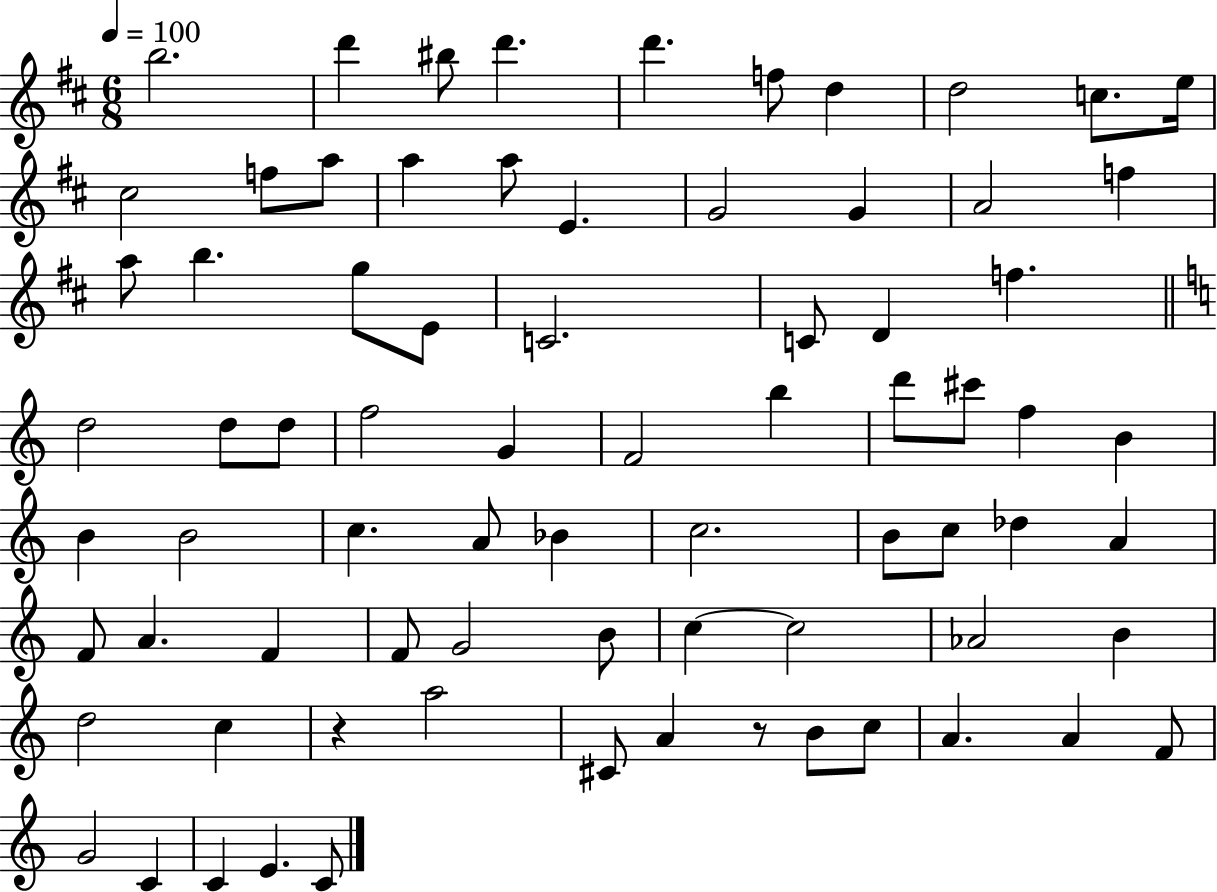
B5/h. D6/q B#5/e D6/q. D6/q. F5/e D5/q D5/h C5/e. E5/s C#5/h F5/e A5/e A5/q A5/e E4/q. G4/h G4/q A4/h F5/q A5/e B5/q. G5/e E4/e C4/h. C4/e D4/q F5/q. D5/h D5/e D5/e F5/h G4/q F4/h B5/q D6/e C#6/e F5/q B4/q B4/q B4/h C5/q. A4/e Bb4/q C5/h. B4/e C5/e Db5/q A4/q F4/e A4/q. F4/q F4/e G4/h B4/e C5/q C5/h Ab4/h B4/q D5/h C5/q R/q A5/h C#4/e A4/q R/e B4/e C5/e A4/q. A4/q F4/e G4/h C4/q C4/q E4/q. C4/e